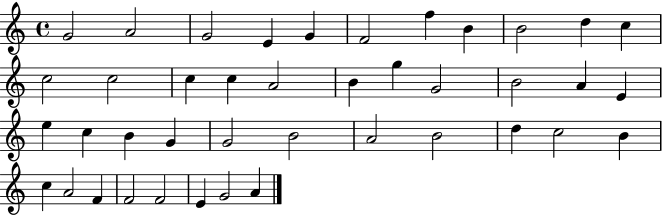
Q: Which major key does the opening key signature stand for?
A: C major